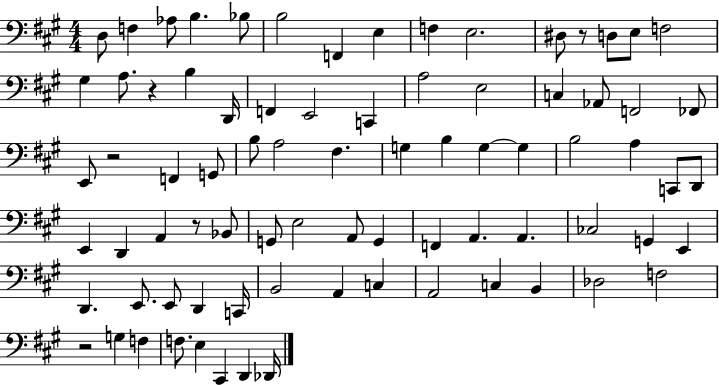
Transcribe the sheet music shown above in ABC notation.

X:1
T:
M:4/4
L:1/8
K:A clef=bass
D, =F,2 _A, B,3 _B, | B,4 =F,,2 E,2 | =F,2 E,6 | ^D, z =D, E, =F,4 |
G,2 A,3/2 z2 B,2 D,,/2 | =F,,2 E,,4 =C,,2 | A,4 E,4 | =C,2 _A,, =F,,4 _F,, |
E,, z4 =F,,2 =G,, | B, A,4 F,3 | =G,2 B,2 =G,2- =G,2 | B,4 A,2 =C,, D,, |
E,,2 D,,2 A,,2 z _B,, | =G,, E,4 A,, =G,,2 | =F,,2 A,,3 A,,3 | _C,4 =G,,2 E,,2 |
D,,3 E,,3/2 E,, D,,2 =C,,/2 | B,,4 A,,2 =C,2 | A,,4 =C,2 B,,2 | _D,4 =F,4 |
z4 =G,2 =F,2 | =F,3/2 E,2 C,,2 D,,2 _D,,/2 |]